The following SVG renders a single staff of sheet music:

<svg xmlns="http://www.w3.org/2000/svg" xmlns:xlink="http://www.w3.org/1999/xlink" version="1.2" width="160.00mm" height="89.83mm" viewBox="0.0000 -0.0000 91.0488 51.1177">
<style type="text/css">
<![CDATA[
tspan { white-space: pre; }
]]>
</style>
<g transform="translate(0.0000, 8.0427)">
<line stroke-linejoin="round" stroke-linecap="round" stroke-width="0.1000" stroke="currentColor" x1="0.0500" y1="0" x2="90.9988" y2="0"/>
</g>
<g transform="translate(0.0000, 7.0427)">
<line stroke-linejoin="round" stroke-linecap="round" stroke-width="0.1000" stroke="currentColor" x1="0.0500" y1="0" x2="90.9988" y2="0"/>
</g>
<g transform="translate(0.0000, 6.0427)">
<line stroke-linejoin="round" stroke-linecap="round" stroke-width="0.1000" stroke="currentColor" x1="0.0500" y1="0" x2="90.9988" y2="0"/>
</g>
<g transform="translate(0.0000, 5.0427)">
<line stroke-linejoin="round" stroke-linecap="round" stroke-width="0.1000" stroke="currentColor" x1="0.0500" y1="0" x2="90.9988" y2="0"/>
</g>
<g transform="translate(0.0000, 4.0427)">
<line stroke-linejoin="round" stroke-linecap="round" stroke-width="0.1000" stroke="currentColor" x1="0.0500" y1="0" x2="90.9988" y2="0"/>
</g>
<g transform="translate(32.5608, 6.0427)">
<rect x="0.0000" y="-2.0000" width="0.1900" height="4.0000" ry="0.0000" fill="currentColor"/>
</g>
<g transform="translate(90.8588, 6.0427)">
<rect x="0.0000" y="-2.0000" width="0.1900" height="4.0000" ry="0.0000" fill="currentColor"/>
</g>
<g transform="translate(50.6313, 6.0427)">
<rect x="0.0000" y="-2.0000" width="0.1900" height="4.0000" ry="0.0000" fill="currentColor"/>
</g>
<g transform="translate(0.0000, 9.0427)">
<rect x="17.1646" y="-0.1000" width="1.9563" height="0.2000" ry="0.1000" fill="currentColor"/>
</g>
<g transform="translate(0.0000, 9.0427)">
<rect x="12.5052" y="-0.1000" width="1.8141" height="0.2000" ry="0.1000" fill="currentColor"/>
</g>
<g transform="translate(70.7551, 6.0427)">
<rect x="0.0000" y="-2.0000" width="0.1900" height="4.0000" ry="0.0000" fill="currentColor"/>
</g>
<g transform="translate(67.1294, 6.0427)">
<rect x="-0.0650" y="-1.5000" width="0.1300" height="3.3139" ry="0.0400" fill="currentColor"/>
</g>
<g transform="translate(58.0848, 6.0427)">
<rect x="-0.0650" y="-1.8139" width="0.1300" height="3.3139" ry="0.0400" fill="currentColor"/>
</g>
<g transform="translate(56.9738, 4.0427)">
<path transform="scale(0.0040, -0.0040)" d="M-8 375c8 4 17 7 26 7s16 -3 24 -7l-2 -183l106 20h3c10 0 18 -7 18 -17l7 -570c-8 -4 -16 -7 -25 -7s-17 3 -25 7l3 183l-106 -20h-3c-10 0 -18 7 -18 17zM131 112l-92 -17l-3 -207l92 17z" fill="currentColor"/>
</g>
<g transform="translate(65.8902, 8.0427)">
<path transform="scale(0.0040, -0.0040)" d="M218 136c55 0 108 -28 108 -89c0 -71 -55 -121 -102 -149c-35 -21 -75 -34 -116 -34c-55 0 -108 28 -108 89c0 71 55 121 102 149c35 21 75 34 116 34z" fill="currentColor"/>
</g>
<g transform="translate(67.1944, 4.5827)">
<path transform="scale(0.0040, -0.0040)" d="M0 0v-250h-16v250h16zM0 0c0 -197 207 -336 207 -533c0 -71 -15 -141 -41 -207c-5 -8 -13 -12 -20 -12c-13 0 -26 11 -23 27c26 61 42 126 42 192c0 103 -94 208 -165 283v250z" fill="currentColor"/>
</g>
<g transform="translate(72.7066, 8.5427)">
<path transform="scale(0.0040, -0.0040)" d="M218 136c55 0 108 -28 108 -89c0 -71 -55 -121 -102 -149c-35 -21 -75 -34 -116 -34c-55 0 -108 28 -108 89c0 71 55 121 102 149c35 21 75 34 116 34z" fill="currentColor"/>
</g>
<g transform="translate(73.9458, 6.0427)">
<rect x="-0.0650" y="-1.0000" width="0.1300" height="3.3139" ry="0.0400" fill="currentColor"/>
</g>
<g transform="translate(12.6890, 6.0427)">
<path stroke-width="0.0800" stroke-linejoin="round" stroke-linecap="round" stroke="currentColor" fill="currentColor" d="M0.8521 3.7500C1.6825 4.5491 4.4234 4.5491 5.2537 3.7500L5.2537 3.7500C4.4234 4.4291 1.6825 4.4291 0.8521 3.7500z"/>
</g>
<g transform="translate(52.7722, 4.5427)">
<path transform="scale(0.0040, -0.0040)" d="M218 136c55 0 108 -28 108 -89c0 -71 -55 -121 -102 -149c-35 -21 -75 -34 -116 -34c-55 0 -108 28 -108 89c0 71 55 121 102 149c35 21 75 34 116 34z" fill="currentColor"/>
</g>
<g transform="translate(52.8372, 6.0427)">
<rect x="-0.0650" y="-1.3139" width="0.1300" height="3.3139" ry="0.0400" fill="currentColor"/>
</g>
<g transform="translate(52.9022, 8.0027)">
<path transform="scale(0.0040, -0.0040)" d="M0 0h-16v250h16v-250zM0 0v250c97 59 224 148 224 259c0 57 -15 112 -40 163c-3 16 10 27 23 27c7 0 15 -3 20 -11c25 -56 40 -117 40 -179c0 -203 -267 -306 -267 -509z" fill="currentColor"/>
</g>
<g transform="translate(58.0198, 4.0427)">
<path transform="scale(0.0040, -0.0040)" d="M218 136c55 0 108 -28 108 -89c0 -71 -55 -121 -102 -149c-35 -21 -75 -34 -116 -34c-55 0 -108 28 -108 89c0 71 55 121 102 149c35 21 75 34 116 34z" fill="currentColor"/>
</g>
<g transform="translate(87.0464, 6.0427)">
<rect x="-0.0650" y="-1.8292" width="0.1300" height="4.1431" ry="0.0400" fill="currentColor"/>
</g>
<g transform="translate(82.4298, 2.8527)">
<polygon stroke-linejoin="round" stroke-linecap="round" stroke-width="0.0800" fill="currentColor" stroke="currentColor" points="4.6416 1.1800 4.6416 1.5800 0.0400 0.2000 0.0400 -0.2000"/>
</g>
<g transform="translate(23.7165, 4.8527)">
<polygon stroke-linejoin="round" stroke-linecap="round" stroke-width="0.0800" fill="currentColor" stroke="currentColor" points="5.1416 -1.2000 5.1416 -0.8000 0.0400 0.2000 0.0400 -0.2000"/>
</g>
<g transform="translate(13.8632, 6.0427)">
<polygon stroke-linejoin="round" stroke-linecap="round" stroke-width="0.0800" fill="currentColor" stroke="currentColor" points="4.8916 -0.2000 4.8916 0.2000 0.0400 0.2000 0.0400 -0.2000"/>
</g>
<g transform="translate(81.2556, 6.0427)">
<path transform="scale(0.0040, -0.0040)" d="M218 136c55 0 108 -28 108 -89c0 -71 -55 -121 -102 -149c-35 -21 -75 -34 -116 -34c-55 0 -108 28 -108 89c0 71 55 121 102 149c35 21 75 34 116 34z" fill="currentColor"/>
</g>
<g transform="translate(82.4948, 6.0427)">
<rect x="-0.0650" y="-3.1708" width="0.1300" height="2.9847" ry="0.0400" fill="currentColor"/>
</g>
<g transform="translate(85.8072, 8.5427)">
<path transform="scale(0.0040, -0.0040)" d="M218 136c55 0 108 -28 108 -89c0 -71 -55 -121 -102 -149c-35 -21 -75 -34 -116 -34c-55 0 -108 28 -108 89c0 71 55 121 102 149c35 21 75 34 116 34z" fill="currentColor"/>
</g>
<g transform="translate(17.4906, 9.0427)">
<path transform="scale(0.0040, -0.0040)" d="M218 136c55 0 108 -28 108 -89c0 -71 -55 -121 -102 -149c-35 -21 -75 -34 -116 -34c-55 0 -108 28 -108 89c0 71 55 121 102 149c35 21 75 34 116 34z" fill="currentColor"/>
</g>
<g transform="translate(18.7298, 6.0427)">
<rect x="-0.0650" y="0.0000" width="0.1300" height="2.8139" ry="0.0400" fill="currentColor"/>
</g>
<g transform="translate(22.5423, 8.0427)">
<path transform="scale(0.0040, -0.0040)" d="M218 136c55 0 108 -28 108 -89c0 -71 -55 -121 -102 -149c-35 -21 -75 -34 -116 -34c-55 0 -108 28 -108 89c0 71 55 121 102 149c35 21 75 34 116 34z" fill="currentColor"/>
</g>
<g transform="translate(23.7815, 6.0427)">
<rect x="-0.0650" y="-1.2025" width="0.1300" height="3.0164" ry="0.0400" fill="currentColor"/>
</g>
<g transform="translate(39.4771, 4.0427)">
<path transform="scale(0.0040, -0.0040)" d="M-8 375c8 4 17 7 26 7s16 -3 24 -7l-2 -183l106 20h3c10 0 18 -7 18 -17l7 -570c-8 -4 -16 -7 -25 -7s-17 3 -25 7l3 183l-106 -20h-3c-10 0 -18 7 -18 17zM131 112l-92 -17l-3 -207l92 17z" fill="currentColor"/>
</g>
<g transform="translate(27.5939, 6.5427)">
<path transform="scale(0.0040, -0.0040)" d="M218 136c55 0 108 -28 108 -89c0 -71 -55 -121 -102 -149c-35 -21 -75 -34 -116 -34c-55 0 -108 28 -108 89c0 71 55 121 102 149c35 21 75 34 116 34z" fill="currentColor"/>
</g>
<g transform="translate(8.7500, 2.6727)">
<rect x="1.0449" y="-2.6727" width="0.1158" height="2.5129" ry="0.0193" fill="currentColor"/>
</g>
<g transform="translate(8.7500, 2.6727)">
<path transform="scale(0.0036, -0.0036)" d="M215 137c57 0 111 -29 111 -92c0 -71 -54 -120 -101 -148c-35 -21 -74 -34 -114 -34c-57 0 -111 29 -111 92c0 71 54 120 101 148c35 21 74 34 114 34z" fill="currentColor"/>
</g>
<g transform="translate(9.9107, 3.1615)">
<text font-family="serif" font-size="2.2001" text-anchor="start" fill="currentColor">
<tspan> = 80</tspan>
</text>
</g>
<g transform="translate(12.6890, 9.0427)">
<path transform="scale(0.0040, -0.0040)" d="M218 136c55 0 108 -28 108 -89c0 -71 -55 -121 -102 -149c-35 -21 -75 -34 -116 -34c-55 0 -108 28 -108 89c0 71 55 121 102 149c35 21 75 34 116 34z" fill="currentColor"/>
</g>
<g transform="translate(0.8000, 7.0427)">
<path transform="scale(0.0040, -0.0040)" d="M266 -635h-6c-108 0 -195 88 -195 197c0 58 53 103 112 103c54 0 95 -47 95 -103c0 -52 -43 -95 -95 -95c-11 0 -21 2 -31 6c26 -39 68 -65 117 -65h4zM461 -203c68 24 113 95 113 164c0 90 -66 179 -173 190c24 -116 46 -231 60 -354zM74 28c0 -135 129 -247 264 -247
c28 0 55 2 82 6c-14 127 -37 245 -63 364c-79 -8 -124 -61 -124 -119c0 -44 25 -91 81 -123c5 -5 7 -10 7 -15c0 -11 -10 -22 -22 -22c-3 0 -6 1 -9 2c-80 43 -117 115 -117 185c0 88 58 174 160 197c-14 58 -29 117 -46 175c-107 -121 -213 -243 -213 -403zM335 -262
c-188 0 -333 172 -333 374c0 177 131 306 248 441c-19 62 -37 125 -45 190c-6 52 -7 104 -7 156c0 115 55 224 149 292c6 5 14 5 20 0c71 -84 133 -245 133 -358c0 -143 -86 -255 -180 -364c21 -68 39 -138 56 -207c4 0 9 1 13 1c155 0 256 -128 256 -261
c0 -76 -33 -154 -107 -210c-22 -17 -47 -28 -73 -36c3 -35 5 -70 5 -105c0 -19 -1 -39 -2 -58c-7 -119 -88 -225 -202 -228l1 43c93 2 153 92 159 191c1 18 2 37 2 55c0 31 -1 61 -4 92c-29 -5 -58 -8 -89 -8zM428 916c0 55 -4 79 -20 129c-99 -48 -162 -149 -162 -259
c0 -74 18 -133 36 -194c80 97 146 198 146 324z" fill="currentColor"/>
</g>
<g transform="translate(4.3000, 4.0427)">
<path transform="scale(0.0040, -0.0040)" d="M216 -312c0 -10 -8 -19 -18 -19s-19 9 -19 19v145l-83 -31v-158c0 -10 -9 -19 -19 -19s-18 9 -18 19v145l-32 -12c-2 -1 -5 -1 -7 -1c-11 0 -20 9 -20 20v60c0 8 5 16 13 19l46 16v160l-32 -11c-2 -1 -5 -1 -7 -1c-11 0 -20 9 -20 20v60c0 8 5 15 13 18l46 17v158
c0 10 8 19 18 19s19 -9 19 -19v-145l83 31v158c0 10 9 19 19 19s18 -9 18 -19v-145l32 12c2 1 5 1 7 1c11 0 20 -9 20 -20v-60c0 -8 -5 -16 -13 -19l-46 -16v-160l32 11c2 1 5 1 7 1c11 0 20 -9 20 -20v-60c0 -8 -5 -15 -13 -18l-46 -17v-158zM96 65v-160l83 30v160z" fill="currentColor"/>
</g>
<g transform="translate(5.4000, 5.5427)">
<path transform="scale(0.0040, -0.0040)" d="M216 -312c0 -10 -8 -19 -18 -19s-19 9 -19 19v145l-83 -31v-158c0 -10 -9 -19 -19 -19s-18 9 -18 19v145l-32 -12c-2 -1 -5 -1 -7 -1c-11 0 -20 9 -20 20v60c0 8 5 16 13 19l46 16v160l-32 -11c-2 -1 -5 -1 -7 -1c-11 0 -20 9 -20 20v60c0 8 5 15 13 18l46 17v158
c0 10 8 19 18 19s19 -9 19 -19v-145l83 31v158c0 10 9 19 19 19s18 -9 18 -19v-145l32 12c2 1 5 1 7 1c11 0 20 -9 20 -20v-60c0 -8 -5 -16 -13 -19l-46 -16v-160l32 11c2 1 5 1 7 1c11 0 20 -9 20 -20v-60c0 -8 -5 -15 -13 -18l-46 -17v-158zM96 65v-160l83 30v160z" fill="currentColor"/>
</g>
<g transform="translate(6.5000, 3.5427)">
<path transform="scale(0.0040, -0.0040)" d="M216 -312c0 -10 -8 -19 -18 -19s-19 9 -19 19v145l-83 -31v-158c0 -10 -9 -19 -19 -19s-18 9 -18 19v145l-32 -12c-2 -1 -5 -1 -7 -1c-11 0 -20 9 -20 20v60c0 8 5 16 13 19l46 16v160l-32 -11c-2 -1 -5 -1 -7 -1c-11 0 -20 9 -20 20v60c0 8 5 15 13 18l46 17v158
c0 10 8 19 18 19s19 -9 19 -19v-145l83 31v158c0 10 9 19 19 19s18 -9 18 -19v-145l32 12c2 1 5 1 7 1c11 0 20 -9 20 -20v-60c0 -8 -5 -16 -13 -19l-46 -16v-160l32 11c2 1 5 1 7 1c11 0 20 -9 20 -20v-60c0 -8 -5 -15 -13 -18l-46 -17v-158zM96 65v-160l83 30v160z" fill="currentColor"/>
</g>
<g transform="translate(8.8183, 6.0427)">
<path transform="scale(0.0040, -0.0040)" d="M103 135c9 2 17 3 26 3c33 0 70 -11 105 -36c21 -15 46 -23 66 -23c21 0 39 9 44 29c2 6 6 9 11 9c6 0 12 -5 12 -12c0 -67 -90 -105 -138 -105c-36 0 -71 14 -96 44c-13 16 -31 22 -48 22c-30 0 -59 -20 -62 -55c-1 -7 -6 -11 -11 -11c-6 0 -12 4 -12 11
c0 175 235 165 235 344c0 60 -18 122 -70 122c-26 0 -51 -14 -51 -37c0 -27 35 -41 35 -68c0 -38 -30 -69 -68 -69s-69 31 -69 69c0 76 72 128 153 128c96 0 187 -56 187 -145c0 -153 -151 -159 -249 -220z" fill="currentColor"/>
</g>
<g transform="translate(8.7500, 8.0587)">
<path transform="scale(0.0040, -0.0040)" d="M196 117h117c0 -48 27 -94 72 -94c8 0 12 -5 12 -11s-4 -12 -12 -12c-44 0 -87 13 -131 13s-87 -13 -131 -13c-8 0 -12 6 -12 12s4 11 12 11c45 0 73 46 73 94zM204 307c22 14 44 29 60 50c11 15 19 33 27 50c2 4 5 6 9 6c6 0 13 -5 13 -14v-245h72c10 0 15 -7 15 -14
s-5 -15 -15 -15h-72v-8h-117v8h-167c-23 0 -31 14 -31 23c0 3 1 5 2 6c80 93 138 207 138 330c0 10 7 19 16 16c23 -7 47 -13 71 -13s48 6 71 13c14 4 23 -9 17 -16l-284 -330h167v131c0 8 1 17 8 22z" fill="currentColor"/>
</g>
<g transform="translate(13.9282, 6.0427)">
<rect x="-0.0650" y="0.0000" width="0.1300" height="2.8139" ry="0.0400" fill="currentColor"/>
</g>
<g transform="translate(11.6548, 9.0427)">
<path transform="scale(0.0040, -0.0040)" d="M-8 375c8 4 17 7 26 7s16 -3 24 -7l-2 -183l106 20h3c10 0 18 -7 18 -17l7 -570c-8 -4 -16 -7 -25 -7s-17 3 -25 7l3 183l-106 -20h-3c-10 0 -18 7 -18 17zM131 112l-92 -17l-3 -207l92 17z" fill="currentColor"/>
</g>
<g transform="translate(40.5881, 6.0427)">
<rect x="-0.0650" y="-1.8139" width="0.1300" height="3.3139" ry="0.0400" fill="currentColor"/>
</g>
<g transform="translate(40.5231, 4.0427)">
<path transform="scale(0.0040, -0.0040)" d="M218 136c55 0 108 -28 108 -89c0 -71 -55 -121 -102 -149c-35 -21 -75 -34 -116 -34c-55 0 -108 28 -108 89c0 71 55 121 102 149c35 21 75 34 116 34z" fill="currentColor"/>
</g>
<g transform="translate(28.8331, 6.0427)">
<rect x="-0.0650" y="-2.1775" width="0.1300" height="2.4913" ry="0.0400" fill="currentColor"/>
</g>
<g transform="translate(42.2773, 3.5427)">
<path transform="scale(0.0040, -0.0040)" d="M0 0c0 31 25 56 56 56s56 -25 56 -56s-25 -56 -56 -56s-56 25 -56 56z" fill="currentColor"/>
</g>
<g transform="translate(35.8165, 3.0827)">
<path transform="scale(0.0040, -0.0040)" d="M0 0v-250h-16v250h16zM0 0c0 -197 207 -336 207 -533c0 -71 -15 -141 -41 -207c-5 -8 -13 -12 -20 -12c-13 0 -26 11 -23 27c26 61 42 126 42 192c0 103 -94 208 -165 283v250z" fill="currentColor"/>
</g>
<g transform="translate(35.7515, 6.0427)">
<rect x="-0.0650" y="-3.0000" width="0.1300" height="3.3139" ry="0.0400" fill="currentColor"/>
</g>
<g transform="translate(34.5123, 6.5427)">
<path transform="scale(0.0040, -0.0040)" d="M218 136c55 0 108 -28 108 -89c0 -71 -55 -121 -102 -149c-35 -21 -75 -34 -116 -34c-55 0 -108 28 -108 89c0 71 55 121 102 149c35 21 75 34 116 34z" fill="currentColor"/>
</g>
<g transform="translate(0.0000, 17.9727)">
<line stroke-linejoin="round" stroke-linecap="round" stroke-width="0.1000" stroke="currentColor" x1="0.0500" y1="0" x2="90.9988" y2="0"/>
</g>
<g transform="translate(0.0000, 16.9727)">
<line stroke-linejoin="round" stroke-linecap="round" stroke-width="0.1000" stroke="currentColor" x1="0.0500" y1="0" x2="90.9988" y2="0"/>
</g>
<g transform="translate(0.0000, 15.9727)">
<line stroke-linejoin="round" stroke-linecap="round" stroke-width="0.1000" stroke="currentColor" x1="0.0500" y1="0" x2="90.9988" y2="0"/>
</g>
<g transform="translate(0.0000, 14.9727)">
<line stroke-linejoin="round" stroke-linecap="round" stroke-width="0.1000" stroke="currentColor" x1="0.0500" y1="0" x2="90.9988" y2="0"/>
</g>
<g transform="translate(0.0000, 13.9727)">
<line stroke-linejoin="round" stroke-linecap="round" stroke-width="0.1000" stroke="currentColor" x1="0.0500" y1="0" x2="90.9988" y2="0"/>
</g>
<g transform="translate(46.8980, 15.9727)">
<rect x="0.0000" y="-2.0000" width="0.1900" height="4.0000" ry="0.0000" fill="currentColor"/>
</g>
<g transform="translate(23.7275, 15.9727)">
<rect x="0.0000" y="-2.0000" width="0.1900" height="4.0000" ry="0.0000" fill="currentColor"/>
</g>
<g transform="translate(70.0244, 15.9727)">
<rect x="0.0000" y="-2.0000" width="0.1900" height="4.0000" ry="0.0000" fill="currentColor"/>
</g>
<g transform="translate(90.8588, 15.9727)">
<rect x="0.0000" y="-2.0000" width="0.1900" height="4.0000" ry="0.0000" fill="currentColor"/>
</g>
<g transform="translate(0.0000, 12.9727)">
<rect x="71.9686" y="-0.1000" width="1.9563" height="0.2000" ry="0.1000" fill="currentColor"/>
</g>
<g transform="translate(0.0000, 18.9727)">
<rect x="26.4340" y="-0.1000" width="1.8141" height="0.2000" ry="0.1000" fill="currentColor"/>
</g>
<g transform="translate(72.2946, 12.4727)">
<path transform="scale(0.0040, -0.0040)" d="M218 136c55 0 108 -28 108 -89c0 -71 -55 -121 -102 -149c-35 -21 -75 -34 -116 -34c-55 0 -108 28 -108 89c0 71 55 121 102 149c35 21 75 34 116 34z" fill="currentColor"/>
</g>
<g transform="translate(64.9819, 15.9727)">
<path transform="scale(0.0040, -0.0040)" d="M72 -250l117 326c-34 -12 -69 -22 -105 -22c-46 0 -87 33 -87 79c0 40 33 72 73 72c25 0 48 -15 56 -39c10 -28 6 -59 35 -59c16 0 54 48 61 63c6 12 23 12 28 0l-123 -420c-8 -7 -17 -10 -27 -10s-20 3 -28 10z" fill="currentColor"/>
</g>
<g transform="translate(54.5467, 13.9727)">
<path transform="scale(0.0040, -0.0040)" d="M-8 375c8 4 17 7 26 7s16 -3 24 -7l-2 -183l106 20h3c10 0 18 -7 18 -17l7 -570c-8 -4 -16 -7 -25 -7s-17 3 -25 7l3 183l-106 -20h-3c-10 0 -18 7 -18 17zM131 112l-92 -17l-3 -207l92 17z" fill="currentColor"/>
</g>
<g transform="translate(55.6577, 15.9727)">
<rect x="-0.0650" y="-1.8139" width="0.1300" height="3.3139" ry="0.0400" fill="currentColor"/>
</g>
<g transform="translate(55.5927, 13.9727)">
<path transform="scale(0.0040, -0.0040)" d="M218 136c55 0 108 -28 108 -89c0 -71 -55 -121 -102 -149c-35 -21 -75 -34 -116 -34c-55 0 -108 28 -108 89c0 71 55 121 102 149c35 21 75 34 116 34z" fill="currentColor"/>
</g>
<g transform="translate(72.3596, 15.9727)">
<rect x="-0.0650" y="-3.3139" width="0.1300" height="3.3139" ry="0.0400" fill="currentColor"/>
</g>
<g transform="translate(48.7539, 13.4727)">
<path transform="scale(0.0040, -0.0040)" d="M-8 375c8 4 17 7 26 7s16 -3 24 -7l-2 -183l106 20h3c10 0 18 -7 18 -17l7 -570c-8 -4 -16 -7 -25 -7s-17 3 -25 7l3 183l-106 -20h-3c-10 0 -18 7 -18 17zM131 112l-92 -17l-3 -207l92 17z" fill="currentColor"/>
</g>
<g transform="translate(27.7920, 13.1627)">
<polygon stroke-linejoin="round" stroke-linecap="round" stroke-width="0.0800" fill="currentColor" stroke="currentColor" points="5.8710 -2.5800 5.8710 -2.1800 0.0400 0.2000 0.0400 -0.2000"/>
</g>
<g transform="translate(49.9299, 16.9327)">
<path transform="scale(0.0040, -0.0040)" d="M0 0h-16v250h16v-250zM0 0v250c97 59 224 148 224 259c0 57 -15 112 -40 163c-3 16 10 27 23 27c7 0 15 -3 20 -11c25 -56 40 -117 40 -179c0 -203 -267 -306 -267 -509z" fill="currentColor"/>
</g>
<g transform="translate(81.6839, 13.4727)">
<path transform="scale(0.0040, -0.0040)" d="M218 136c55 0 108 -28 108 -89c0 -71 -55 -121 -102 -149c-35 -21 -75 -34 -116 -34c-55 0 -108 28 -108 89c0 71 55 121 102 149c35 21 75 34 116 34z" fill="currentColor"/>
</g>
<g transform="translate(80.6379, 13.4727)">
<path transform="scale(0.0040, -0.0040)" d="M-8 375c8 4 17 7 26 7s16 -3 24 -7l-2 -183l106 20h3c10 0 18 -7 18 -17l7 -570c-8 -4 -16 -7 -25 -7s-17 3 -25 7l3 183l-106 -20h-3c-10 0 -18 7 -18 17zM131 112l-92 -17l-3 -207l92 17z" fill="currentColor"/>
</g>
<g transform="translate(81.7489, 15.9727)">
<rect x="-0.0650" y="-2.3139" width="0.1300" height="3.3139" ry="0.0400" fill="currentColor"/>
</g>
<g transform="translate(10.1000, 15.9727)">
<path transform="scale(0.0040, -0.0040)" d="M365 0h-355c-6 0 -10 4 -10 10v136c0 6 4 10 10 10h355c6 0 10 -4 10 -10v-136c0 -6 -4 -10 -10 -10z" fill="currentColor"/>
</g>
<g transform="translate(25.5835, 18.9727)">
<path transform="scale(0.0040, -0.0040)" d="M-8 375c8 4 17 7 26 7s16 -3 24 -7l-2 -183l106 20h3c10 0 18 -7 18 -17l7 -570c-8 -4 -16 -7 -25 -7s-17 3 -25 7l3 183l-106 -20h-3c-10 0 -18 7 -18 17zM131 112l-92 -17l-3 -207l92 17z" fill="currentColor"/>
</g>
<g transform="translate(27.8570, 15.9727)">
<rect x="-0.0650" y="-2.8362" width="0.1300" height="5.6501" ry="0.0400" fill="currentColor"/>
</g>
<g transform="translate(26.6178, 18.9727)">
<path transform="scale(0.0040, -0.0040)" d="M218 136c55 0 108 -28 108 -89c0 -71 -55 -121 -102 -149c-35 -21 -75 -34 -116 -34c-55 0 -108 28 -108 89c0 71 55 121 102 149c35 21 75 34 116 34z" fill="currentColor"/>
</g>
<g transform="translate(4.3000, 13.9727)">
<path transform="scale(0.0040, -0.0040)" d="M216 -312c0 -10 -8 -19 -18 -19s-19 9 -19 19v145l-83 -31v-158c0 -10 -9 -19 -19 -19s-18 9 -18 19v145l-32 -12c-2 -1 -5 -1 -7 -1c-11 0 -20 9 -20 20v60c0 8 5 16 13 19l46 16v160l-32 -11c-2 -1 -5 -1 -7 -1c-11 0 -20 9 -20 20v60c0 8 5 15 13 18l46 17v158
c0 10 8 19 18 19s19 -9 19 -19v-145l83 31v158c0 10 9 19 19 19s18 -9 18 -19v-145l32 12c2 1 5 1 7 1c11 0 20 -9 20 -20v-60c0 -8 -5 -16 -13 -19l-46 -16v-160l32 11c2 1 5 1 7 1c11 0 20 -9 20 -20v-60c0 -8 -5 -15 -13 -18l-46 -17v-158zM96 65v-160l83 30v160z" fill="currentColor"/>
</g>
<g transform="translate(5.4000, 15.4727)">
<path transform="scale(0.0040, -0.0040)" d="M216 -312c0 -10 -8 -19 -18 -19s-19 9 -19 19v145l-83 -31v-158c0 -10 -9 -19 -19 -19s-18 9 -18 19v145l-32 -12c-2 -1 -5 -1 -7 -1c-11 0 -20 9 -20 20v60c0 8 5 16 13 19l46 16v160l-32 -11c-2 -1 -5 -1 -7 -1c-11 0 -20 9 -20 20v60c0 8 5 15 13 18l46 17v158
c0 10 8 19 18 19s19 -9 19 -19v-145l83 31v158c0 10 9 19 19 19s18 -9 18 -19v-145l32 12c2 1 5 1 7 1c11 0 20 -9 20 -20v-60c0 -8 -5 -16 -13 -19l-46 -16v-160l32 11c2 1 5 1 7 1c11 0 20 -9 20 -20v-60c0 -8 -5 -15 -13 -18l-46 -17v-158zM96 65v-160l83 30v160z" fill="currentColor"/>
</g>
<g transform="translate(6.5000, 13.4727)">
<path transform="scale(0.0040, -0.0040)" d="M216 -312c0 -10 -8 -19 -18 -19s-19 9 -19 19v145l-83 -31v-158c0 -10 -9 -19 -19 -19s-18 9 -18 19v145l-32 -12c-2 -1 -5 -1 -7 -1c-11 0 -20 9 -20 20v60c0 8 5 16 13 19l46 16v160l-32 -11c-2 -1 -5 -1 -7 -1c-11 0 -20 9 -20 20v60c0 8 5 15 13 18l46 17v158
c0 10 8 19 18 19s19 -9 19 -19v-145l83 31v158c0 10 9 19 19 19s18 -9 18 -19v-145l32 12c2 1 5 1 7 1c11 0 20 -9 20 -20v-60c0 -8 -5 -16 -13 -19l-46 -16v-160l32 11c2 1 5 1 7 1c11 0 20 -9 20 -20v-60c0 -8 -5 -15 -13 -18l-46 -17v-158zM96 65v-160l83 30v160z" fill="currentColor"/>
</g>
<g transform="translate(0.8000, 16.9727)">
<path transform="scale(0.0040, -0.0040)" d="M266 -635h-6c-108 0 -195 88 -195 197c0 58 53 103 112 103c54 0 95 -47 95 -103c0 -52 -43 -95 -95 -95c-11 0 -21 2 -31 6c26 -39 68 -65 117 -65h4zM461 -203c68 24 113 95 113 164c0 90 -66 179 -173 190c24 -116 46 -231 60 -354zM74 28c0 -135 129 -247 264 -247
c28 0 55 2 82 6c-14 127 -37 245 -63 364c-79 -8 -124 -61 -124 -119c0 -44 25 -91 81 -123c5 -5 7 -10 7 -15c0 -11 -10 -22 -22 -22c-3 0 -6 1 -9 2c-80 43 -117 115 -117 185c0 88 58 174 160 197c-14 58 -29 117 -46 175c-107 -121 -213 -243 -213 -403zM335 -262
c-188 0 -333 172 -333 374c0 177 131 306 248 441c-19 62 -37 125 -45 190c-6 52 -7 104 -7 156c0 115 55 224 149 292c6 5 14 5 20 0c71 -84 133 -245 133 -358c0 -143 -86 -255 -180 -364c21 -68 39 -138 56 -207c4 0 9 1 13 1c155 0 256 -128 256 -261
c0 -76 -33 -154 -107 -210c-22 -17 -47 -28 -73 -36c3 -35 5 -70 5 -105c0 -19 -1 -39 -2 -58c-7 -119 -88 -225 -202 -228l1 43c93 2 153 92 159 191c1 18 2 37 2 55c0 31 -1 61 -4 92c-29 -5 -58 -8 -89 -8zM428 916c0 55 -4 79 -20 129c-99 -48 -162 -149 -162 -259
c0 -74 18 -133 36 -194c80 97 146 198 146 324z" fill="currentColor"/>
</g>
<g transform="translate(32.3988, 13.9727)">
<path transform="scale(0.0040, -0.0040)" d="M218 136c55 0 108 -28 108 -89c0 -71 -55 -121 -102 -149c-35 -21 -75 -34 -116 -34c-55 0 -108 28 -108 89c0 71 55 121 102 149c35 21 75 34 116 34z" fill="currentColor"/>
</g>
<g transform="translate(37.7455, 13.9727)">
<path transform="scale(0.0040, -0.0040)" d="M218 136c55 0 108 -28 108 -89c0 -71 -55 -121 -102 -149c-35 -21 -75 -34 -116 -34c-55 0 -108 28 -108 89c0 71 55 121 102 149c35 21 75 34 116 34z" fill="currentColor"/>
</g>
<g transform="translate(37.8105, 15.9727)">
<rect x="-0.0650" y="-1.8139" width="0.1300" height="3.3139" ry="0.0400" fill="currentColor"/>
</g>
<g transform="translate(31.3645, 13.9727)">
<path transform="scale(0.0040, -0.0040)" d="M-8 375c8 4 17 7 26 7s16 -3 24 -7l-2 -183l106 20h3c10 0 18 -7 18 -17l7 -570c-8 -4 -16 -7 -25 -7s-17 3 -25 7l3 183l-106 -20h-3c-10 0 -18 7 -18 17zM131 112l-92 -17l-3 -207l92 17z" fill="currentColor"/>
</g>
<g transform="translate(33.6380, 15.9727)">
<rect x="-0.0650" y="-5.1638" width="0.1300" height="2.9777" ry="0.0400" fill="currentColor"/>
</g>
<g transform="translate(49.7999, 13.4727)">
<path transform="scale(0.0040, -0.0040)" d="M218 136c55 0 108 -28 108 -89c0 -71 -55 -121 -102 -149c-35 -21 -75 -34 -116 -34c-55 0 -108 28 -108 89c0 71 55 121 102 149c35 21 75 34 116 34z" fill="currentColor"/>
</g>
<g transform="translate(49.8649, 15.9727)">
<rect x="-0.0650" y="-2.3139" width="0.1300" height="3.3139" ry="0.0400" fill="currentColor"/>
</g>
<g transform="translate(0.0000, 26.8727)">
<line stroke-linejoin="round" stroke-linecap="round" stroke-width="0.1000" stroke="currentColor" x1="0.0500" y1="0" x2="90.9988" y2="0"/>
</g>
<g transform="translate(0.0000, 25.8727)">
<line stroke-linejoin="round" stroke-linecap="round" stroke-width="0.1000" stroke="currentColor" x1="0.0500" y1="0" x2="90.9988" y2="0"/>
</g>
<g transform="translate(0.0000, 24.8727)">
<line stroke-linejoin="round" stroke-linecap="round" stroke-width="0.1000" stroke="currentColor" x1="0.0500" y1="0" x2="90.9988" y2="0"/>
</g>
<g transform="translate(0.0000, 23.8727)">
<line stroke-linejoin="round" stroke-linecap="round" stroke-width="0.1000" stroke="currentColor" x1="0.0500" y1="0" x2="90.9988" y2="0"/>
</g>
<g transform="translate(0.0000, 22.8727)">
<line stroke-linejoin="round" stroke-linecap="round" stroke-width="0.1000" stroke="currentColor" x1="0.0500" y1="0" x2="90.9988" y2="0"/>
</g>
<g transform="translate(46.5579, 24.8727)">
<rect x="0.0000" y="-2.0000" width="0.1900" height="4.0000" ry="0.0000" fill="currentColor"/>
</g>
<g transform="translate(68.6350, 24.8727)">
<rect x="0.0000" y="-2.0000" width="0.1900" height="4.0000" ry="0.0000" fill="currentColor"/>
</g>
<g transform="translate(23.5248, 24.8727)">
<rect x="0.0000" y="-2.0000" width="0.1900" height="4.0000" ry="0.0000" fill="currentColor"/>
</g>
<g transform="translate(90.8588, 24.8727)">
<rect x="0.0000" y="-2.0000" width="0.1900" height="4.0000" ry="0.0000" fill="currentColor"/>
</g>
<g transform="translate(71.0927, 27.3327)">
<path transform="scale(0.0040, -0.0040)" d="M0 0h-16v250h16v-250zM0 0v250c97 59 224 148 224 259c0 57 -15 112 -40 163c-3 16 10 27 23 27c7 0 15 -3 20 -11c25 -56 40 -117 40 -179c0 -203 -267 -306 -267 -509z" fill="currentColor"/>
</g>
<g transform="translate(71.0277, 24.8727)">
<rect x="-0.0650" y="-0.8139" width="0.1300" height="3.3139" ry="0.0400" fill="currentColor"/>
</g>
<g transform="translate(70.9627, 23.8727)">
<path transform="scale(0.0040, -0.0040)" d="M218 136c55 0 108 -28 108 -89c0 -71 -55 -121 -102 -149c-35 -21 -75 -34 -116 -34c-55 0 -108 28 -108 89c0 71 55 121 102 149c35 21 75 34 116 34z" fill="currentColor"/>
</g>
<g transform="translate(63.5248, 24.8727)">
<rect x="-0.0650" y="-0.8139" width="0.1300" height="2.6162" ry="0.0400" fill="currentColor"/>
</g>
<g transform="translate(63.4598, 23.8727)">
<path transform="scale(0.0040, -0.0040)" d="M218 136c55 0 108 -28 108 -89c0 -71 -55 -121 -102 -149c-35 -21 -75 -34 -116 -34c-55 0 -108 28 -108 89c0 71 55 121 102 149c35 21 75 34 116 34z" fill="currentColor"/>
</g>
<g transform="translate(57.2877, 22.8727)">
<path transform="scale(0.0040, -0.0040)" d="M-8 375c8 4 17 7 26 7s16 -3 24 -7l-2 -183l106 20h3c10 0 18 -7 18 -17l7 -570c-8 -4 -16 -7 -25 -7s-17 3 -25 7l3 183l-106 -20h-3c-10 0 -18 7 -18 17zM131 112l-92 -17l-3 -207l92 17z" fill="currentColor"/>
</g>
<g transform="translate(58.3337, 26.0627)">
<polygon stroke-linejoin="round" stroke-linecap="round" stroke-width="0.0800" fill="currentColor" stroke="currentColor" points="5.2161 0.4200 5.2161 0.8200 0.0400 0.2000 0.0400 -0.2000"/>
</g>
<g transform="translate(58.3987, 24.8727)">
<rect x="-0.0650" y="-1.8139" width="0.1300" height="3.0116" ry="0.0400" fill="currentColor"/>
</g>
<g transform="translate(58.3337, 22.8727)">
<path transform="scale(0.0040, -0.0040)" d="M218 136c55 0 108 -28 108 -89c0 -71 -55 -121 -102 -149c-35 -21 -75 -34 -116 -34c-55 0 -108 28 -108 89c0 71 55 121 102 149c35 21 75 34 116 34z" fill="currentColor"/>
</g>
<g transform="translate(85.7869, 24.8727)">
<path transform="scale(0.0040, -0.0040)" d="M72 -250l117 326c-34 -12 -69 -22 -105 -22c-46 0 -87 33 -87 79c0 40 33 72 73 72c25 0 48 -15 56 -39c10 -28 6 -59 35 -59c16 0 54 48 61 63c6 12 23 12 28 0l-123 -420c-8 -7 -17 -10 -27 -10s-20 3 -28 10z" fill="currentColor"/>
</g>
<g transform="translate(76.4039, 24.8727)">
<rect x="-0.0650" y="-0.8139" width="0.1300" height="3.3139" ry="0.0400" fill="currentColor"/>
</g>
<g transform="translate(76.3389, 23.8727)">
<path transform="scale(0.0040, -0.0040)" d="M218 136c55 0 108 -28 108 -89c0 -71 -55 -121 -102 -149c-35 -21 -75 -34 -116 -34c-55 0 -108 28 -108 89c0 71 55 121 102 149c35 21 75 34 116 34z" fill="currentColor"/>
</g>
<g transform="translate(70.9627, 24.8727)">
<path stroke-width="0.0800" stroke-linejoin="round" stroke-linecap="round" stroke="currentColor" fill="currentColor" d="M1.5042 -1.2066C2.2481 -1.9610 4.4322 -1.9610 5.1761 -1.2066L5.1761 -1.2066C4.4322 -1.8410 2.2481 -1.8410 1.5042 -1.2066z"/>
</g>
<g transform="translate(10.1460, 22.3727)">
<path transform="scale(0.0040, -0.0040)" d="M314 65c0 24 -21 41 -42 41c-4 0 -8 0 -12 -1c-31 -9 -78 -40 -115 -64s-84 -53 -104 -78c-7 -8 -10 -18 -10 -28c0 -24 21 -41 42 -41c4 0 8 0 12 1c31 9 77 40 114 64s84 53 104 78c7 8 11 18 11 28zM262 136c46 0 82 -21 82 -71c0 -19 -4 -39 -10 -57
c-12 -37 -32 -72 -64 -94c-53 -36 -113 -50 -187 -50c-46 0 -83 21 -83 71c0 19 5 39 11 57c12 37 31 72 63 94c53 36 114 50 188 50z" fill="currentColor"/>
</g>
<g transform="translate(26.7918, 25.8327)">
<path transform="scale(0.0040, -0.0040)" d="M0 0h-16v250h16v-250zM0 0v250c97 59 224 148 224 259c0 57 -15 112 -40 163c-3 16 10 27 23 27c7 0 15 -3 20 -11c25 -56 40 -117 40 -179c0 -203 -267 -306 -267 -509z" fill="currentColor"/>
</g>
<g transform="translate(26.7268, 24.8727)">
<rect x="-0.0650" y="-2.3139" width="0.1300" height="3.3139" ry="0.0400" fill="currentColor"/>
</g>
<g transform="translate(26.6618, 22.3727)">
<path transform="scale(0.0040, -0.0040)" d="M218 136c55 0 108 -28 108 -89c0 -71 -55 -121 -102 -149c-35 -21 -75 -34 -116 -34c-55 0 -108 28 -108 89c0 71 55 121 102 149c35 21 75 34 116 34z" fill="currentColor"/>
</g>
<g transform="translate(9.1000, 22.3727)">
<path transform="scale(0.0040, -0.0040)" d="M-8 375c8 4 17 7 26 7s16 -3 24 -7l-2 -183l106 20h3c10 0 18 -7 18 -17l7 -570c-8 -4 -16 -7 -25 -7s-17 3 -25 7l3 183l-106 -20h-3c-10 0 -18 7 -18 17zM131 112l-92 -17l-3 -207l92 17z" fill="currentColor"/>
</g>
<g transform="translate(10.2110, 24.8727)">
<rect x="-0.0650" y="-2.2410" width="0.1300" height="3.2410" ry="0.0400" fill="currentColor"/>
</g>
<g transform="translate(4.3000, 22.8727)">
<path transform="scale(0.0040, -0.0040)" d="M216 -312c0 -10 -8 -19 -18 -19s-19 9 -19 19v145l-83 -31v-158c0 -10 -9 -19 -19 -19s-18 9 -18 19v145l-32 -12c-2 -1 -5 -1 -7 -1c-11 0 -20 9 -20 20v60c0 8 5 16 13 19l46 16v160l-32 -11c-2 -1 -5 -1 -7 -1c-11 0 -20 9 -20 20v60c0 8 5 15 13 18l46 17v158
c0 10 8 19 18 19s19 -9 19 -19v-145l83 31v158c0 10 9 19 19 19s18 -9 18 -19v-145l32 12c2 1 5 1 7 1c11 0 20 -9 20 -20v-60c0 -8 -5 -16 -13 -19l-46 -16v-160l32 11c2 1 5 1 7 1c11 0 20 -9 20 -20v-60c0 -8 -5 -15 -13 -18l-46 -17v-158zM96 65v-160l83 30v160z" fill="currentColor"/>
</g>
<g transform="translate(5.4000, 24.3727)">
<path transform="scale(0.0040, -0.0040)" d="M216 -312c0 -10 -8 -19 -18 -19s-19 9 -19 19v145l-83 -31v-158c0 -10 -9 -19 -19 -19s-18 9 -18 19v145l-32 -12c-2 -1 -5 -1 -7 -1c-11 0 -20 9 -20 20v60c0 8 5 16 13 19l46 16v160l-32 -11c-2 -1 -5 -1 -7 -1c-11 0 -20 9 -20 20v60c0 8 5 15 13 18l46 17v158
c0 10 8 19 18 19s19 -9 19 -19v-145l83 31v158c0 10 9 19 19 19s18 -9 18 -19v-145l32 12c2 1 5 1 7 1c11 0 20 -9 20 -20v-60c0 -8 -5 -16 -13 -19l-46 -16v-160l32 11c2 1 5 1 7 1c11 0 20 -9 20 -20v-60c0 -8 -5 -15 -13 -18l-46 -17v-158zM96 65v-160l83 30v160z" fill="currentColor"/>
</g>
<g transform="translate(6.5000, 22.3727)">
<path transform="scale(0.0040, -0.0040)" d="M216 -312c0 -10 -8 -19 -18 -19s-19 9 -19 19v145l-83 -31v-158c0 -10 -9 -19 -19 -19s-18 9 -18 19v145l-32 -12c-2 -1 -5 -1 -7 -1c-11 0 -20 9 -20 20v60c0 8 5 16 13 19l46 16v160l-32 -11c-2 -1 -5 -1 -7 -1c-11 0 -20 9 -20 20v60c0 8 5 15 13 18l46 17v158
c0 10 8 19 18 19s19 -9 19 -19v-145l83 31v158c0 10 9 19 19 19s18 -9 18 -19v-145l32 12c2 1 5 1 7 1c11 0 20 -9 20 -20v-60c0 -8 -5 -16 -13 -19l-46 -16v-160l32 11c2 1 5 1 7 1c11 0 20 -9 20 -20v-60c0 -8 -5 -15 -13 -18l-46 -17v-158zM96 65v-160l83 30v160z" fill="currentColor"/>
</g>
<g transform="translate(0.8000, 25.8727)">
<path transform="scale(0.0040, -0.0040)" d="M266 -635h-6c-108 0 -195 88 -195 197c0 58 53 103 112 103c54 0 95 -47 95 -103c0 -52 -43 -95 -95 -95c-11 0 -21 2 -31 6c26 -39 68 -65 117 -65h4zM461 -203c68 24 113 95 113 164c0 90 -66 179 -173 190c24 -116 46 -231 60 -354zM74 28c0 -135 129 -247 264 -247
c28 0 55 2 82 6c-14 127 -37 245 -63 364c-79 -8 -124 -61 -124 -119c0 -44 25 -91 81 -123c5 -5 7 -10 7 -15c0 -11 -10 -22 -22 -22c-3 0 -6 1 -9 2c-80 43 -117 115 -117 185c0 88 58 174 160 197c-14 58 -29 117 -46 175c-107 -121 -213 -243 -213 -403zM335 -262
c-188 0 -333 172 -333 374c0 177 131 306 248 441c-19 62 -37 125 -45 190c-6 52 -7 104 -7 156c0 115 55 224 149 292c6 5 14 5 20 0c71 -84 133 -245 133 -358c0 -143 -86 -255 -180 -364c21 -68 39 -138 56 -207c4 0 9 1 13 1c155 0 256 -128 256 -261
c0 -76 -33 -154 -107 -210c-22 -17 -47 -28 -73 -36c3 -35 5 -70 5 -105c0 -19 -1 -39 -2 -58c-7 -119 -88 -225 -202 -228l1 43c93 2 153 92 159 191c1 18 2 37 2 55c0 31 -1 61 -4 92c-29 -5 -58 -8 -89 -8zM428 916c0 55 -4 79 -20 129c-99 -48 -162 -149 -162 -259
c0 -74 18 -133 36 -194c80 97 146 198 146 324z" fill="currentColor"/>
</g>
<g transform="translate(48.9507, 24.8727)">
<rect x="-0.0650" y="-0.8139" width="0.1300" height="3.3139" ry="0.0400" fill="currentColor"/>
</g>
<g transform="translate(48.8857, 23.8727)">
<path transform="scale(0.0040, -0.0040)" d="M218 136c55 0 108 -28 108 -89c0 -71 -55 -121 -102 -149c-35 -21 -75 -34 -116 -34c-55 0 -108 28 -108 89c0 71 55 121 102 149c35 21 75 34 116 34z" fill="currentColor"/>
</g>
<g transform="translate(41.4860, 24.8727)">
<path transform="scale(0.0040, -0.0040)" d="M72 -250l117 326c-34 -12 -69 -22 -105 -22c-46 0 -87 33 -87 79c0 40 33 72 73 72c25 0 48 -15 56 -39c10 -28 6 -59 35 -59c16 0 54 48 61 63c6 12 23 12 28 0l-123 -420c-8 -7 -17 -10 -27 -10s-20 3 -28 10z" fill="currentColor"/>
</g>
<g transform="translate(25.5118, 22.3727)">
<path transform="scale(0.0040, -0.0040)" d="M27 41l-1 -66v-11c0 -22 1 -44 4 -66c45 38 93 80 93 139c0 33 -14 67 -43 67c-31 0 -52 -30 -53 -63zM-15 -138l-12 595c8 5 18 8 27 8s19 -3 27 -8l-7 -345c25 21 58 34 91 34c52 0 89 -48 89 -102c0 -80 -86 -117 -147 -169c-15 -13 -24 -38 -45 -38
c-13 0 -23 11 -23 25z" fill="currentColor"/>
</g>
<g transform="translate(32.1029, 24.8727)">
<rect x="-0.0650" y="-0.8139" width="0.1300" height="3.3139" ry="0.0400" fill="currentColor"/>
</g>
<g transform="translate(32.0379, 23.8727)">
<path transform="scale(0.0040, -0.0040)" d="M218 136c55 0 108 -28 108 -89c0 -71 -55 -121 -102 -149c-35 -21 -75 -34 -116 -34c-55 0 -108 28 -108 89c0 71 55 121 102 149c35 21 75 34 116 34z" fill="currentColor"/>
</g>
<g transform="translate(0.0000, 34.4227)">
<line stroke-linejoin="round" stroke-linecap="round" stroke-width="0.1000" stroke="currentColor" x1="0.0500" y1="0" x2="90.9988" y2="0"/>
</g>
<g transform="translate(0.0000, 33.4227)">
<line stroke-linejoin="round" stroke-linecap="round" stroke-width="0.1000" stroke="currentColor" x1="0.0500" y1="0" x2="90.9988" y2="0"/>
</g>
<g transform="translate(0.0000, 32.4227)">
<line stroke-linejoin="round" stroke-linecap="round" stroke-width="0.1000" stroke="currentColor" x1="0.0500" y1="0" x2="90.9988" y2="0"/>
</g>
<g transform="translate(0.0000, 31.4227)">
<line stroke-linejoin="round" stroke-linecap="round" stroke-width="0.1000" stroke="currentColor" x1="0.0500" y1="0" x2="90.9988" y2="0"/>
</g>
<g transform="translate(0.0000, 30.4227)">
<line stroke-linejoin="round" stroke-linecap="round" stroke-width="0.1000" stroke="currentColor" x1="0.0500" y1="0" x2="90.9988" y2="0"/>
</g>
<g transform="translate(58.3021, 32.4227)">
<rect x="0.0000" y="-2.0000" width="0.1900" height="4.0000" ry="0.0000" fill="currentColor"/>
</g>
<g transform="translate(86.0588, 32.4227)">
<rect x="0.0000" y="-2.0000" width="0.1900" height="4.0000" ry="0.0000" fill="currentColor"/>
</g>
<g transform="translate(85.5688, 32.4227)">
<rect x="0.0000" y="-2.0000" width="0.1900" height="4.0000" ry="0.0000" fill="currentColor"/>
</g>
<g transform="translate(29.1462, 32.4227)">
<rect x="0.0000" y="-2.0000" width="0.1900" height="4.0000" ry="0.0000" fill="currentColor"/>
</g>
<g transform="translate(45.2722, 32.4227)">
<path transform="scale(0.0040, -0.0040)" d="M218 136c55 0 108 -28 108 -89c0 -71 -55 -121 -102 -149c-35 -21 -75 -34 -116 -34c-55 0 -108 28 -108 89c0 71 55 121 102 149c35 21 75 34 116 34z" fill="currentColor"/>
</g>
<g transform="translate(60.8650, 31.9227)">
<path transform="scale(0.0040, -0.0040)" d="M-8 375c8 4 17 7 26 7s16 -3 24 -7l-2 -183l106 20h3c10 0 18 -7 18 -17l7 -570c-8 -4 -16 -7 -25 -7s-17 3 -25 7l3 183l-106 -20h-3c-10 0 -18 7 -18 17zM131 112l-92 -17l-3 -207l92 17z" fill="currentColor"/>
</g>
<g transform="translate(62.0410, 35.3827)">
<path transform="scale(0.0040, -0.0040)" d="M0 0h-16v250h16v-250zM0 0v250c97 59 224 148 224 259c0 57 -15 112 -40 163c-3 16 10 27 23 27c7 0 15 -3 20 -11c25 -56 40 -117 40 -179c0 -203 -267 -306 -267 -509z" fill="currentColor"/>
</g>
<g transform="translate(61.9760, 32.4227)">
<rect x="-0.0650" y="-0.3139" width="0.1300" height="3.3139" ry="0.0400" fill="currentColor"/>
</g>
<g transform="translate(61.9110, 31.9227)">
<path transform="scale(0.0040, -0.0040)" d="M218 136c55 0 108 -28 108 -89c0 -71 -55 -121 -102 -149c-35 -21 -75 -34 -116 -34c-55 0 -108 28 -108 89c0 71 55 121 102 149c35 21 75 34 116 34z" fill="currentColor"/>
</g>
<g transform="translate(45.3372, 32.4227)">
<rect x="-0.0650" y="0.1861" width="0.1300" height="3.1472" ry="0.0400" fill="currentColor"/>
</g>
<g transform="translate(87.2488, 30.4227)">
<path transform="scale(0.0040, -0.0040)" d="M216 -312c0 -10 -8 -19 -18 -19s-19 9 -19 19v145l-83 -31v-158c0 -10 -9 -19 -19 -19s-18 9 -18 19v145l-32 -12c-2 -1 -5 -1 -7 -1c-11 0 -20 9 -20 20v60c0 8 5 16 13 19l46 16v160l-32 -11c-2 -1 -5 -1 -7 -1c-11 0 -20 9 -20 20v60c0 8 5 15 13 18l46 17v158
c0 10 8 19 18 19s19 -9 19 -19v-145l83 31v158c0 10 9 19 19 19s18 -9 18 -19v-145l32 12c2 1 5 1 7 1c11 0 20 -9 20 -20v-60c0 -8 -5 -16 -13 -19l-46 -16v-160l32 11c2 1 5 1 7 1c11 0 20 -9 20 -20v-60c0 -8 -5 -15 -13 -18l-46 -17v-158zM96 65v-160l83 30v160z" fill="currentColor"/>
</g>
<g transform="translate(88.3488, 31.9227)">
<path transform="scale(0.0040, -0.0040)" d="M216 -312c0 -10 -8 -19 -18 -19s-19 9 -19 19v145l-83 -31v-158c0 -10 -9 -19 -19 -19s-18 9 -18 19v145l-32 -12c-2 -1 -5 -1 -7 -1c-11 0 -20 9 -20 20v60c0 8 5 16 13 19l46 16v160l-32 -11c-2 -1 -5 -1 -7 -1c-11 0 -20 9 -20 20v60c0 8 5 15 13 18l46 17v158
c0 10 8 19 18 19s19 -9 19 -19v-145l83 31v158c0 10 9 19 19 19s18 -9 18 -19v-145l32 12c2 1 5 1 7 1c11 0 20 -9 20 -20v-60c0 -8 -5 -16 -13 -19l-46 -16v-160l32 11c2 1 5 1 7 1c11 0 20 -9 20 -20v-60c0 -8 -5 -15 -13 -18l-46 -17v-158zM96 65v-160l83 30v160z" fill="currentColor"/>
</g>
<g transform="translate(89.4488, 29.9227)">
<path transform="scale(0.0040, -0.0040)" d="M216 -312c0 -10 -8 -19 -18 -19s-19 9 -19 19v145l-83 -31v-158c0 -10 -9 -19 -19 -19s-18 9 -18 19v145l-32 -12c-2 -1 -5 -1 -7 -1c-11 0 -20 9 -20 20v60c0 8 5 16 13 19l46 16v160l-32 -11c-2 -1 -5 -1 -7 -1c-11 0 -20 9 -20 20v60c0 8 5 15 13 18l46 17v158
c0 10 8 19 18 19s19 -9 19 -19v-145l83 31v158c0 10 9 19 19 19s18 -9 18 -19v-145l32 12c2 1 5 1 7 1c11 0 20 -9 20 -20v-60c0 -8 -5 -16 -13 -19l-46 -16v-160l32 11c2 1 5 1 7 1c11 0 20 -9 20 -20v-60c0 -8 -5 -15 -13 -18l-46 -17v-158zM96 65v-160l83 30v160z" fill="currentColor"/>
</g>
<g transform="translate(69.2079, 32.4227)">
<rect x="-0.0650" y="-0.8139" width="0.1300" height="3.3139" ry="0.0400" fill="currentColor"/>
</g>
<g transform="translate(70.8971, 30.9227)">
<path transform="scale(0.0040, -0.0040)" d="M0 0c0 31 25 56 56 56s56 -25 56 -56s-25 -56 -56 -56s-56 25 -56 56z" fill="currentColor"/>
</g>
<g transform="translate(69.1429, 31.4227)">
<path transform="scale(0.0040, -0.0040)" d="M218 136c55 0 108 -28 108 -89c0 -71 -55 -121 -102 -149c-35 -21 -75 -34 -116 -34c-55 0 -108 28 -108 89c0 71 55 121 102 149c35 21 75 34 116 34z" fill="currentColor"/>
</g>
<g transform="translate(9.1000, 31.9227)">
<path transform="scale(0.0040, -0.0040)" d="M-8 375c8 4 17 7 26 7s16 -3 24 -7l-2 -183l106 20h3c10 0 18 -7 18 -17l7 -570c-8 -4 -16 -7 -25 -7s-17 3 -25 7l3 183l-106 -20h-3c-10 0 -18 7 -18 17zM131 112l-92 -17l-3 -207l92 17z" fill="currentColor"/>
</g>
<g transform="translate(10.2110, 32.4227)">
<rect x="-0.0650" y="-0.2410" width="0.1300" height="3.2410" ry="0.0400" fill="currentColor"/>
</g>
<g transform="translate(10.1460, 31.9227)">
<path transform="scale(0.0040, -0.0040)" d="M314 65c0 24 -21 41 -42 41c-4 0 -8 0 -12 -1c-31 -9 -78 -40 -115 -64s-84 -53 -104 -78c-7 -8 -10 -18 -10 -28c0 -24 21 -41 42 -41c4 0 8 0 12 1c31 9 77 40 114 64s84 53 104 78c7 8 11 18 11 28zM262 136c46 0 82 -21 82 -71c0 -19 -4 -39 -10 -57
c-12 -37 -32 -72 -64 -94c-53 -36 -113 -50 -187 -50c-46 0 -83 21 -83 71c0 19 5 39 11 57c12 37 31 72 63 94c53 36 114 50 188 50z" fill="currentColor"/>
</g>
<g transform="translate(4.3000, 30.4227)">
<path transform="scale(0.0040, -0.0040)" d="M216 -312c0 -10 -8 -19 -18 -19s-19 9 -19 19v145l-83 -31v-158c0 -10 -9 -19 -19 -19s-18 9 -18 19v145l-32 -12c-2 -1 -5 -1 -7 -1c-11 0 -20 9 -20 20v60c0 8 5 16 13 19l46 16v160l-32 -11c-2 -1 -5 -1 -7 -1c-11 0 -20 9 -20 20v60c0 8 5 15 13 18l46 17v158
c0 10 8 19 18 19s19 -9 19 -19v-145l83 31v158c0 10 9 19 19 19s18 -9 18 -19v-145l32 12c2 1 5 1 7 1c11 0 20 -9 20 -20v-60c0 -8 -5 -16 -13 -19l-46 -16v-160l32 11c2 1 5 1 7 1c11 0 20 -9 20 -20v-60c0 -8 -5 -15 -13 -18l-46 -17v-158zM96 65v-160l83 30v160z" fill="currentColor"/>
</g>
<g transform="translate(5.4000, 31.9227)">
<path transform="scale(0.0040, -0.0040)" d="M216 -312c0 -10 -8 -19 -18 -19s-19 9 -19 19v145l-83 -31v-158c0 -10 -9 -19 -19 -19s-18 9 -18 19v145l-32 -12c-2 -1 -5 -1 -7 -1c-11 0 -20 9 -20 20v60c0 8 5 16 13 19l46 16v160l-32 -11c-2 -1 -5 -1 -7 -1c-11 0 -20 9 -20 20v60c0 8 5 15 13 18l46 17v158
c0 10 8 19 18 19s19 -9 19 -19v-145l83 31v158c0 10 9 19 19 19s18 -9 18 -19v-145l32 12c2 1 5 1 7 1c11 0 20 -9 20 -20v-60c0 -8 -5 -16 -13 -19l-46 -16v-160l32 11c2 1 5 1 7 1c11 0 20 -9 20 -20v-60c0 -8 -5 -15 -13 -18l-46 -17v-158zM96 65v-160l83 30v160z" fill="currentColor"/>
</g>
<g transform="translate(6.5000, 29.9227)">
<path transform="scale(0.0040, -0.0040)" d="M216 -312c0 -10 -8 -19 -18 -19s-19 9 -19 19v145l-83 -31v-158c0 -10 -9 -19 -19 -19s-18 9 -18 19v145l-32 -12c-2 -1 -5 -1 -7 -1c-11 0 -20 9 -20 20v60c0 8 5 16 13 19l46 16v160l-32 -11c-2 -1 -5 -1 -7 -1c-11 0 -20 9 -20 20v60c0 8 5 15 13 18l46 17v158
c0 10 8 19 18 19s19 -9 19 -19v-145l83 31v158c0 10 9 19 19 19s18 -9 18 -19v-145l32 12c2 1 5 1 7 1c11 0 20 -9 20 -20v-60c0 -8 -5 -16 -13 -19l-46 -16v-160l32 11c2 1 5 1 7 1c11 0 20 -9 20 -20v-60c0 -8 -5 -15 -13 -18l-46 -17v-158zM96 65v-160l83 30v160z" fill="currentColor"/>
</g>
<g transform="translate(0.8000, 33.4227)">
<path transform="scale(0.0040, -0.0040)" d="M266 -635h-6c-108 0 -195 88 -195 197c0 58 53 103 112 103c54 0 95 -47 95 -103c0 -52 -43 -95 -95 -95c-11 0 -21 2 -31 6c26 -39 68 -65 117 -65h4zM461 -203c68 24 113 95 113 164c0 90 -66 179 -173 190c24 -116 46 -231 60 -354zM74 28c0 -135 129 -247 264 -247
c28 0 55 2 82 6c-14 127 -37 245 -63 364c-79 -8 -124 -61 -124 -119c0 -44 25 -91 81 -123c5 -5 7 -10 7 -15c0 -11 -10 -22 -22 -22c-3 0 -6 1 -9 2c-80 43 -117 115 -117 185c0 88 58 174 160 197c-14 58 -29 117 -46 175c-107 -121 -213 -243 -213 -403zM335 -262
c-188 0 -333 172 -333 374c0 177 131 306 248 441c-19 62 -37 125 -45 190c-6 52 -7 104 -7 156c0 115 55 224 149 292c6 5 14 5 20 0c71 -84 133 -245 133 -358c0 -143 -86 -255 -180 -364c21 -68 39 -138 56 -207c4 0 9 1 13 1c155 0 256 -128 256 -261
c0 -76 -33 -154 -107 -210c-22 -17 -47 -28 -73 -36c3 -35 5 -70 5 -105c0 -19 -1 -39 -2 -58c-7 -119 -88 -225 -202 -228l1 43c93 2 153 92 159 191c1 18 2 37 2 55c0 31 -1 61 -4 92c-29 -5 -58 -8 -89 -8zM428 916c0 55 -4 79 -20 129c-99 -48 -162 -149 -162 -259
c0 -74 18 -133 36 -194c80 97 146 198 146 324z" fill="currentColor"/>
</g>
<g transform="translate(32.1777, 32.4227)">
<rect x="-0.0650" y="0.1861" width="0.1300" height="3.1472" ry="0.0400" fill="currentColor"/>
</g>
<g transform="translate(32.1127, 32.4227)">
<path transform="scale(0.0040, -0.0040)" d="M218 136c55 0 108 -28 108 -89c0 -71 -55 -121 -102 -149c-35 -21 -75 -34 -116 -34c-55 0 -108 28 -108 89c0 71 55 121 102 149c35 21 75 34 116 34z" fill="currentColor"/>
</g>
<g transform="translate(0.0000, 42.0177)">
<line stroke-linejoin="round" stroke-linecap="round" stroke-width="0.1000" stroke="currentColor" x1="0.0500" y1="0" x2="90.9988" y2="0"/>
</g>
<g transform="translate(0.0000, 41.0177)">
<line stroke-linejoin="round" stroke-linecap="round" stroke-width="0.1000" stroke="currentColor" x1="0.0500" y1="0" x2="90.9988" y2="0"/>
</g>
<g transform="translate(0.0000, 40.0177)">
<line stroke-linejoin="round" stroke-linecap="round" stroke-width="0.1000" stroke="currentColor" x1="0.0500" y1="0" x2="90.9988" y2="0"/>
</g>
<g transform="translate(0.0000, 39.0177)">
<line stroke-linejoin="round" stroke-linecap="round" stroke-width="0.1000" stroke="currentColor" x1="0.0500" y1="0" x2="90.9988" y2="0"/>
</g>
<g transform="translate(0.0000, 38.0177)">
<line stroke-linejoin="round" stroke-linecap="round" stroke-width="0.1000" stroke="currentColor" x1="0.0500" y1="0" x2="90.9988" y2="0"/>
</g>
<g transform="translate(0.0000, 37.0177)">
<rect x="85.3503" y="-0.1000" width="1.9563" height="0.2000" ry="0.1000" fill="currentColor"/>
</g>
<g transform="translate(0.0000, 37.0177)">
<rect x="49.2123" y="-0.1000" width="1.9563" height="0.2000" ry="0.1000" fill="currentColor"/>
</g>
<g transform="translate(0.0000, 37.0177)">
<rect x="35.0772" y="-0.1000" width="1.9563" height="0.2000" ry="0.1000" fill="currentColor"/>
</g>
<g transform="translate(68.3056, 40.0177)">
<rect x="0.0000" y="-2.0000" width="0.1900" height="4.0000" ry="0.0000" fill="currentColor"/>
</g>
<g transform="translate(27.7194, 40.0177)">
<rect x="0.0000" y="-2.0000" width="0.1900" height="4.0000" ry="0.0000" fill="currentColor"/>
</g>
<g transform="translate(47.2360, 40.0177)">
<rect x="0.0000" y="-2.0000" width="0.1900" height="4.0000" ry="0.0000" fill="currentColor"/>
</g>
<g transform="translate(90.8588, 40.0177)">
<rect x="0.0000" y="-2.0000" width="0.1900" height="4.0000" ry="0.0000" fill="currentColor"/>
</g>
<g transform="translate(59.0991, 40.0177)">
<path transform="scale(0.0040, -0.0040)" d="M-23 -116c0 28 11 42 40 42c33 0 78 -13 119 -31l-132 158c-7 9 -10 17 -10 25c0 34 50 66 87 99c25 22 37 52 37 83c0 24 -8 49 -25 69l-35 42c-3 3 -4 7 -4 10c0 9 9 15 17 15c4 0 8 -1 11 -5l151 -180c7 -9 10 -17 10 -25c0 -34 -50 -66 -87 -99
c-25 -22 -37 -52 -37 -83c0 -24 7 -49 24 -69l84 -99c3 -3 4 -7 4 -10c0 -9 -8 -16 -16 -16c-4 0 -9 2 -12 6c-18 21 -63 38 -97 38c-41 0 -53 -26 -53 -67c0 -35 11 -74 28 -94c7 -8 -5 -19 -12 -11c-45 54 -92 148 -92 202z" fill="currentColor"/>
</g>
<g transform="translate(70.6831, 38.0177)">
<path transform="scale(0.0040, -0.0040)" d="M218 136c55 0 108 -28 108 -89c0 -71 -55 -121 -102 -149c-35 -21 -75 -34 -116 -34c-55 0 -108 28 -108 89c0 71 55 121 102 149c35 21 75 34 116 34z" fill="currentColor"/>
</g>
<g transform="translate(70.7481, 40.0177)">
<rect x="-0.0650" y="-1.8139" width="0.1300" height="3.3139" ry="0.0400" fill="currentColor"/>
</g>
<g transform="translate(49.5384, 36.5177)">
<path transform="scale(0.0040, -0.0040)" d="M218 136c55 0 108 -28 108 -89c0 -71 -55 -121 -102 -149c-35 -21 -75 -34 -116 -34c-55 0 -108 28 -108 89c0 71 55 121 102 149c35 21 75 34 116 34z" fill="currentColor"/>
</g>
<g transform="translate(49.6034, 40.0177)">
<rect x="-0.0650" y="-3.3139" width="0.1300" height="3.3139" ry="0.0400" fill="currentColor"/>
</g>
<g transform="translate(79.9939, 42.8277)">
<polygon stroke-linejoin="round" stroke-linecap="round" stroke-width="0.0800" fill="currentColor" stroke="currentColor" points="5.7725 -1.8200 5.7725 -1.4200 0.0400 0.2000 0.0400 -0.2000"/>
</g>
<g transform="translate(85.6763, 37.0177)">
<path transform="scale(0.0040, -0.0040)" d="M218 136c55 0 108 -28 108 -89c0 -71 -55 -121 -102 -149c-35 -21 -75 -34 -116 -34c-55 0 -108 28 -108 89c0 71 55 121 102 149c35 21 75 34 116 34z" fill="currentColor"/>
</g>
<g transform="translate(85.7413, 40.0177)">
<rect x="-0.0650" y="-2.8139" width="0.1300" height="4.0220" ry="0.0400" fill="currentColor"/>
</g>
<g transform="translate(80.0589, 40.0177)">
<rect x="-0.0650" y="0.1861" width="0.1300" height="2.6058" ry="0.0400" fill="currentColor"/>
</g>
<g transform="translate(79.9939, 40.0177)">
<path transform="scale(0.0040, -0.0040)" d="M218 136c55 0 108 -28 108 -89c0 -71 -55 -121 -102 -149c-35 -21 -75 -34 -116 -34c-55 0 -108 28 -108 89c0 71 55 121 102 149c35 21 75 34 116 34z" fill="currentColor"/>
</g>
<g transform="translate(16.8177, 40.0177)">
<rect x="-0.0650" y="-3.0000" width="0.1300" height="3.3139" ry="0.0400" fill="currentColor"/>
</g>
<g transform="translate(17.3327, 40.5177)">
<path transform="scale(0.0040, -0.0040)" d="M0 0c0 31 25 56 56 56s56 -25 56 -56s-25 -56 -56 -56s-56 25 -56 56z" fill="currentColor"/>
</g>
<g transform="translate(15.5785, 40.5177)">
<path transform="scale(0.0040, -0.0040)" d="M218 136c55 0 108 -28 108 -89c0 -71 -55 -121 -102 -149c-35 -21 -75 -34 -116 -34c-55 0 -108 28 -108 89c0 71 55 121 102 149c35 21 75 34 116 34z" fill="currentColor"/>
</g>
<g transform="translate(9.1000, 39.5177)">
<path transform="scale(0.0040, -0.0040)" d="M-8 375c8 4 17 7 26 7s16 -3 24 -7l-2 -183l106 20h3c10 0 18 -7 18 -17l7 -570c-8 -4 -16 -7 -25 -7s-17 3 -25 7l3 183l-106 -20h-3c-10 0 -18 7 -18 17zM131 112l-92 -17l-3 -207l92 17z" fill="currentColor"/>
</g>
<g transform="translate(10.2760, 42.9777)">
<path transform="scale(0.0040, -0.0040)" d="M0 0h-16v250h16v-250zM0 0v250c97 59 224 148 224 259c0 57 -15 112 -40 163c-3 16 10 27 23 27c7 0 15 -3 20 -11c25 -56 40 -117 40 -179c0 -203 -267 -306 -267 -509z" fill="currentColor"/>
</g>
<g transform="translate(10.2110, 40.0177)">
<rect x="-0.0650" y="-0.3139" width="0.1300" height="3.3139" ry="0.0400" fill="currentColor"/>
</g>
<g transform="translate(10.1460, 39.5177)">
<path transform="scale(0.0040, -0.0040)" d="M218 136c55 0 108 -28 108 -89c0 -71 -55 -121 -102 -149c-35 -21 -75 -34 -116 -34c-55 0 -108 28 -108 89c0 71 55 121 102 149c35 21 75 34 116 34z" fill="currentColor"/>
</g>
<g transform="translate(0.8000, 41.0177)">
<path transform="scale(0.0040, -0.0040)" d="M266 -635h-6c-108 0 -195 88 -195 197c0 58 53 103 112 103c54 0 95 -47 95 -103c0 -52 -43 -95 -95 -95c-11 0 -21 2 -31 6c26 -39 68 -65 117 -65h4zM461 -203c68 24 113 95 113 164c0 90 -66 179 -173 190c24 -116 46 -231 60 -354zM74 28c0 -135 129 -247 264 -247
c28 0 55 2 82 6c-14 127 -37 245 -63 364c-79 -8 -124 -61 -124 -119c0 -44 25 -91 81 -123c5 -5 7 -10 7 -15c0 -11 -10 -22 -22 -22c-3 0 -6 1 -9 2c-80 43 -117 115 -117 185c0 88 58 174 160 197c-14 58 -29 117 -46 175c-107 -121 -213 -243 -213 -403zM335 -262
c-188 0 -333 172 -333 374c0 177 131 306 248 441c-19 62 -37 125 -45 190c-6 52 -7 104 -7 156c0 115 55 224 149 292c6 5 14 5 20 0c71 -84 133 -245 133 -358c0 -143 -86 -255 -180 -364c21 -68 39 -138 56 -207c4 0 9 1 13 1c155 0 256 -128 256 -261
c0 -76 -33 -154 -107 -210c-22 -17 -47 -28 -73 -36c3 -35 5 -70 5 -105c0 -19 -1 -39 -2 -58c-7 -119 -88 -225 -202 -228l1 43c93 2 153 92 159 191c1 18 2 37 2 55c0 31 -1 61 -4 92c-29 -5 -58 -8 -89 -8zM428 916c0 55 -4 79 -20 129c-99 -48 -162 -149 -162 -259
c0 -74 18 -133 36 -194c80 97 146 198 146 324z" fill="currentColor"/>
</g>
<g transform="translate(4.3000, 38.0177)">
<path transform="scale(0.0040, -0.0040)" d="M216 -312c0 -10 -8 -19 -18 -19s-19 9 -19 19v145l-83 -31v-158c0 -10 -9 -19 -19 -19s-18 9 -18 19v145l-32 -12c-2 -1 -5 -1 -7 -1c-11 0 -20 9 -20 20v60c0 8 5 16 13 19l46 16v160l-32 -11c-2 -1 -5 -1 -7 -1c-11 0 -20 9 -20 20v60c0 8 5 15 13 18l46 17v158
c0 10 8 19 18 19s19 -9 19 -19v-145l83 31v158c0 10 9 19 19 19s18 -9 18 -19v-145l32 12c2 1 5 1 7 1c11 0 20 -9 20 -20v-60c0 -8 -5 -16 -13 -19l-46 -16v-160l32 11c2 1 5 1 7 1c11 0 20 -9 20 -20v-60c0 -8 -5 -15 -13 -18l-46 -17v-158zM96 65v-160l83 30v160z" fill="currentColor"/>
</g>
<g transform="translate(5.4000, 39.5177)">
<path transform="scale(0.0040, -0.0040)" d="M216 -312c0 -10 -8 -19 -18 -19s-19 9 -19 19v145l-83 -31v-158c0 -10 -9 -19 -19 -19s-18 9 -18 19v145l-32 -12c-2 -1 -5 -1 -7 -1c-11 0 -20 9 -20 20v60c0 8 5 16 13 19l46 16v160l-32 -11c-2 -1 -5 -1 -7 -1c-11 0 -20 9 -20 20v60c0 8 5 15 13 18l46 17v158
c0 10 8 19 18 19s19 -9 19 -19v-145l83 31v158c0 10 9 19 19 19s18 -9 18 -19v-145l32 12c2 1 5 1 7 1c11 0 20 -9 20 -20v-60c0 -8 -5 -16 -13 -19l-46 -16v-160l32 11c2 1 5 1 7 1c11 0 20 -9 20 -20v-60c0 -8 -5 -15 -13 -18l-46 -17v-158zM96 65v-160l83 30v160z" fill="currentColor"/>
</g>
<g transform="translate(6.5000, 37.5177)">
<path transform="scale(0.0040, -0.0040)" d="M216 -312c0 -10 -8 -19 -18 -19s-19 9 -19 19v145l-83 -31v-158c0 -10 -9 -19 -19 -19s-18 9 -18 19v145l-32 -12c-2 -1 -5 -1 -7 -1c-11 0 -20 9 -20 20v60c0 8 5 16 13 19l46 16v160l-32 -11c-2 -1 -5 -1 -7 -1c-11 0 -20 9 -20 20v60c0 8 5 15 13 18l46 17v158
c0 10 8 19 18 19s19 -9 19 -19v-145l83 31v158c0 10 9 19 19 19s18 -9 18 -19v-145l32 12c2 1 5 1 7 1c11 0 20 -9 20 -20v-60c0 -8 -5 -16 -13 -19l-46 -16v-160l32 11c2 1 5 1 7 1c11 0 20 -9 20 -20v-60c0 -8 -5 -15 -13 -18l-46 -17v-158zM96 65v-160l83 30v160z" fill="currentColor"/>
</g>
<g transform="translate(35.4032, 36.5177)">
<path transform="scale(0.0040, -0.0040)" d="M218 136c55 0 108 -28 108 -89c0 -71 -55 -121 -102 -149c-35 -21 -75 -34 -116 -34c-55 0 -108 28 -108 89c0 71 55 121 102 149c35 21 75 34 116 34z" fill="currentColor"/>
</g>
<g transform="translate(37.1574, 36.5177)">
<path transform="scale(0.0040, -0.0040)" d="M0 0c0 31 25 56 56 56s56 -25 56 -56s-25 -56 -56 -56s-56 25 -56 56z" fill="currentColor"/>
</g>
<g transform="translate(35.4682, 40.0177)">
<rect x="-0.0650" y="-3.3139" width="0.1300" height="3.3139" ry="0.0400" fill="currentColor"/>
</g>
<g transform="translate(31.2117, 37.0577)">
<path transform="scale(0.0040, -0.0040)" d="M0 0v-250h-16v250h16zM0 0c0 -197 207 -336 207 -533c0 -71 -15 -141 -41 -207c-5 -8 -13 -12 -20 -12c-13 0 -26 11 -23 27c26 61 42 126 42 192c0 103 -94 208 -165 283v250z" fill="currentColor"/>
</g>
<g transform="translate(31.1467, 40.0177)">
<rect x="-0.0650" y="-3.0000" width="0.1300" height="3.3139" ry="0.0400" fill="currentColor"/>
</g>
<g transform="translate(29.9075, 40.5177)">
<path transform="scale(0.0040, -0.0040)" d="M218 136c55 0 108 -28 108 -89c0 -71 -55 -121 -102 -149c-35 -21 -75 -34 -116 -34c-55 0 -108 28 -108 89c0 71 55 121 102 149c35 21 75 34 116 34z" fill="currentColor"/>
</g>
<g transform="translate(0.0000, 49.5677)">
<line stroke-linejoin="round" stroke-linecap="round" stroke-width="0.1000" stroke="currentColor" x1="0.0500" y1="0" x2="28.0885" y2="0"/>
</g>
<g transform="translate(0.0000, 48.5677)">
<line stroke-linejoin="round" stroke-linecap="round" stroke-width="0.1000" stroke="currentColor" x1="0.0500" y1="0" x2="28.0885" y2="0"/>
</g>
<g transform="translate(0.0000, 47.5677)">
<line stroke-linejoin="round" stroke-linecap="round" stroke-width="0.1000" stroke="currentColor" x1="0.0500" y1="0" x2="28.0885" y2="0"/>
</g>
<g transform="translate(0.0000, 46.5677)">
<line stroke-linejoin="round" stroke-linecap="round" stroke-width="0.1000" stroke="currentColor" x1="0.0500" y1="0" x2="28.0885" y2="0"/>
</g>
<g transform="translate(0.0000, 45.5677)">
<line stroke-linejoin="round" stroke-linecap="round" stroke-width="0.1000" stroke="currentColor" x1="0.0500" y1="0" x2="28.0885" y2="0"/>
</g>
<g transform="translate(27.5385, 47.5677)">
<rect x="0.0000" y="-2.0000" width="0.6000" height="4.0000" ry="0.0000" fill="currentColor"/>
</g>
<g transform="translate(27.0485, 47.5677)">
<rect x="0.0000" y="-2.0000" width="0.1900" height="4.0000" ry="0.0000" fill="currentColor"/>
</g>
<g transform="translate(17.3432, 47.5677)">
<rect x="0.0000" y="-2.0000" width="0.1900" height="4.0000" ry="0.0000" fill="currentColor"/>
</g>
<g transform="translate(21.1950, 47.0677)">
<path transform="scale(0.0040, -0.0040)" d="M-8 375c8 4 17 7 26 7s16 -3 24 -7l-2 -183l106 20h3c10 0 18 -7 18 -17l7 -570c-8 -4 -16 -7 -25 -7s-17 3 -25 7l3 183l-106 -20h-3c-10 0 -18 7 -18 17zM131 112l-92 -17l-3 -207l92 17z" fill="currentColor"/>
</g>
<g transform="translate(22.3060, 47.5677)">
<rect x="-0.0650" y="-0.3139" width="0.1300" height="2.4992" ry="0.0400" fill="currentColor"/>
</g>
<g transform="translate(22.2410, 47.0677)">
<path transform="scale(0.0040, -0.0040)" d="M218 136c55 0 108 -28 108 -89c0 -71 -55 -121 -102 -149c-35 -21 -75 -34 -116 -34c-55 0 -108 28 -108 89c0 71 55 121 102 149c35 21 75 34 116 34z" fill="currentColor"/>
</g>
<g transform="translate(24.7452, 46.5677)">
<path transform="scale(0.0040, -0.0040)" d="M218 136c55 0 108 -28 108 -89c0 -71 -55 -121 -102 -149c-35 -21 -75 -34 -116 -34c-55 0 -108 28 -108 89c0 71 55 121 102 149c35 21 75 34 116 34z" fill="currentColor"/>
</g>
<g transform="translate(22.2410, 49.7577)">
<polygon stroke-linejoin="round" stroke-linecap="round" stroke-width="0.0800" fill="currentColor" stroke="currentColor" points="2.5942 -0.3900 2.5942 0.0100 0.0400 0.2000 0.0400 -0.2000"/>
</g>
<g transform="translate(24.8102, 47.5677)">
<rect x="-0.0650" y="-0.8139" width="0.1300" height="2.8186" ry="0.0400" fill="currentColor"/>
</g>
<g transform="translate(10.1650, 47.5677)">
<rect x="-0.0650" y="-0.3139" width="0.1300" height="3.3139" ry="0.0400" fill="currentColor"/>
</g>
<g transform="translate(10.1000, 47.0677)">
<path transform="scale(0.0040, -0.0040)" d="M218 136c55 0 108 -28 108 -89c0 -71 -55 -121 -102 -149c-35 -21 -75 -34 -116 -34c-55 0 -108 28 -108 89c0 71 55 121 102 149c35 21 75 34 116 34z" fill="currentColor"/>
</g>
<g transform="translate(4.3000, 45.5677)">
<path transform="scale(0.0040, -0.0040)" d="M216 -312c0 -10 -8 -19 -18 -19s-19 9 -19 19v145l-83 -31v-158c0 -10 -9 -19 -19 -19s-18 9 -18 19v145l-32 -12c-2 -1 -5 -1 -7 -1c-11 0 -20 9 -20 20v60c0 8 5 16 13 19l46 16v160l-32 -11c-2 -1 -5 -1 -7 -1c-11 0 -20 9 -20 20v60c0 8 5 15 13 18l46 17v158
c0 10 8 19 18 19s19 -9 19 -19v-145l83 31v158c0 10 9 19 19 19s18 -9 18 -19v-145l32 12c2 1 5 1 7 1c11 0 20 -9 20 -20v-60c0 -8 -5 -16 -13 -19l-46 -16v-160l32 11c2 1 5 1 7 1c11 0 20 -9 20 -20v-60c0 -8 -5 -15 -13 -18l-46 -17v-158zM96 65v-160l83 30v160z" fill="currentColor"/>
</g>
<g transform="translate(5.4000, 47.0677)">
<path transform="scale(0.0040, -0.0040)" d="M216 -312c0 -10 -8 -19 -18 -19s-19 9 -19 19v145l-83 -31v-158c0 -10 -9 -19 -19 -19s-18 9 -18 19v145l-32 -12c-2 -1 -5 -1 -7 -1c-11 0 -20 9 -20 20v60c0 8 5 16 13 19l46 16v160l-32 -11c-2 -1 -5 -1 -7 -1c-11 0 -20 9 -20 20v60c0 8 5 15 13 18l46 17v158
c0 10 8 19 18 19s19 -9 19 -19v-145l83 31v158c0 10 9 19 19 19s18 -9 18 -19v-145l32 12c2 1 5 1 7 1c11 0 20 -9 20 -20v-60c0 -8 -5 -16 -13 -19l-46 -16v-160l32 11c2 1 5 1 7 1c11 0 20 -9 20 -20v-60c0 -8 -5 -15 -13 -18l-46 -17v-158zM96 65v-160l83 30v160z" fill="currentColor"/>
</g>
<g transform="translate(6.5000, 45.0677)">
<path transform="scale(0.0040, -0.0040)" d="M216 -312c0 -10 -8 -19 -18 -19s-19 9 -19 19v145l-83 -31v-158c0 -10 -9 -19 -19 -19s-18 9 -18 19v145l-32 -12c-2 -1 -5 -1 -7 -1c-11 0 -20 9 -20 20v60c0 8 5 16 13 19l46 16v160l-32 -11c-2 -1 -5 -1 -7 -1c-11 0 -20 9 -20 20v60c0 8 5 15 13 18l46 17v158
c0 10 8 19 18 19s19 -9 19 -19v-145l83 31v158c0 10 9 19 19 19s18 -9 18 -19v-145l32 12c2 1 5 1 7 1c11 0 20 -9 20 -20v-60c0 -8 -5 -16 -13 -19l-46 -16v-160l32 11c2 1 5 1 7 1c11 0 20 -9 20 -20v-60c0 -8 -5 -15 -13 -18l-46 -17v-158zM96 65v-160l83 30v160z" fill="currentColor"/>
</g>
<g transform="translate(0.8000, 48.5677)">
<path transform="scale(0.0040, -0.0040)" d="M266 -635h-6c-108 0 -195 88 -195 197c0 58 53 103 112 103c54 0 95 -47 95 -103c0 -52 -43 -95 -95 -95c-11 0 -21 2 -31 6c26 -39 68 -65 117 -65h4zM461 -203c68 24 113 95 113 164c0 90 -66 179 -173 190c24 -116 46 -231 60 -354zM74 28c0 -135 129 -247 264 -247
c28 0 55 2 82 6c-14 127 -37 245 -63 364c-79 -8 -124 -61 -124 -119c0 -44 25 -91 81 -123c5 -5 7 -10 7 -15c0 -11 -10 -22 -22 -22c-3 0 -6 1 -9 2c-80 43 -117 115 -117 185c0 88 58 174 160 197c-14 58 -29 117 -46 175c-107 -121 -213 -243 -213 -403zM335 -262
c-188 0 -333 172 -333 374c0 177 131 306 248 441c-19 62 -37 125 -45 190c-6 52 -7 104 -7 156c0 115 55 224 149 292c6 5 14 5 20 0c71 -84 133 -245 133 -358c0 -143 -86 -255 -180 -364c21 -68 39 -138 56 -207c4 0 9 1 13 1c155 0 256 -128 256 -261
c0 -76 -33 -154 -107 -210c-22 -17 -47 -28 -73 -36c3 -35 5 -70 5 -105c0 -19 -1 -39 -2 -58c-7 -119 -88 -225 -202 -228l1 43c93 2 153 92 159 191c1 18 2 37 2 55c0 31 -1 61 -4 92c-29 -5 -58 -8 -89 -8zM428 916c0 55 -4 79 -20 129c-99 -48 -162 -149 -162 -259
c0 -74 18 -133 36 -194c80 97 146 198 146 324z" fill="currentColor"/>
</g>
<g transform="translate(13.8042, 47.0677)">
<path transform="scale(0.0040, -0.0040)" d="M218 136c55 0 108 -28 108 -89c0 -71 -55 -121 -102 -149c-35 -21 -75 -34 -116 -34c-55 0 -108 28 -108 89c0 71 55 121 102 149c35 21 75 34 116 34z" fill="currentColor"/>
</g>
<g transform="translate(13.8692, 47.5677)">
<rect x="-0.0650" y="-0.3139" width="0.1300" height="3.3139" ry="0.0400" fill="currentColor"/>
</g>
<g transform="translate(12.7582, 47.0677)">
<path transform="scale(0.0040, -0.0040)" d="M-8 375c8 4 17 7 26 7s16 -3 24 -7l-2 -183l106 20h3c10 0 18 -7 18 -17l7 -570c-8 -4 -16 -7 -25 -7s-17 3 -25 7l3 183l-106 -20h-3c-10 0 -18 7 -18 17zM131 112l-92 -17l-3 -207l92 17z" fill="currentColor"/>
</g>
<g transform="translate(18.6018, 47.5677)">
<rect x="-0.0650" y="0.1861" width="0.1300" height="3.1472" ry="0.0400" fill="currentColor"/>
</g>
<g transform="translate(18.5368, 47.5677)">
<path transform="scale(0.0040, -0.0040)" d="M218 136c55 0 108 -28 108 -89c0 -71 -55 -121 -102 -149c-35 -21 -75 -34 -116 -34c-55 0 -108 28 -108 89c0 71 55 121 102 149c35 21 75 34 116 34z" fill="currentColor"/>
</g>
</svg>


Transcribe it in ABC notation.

X:1
T:
M:2/4
L:1/8
Q:1/4=80
K:A
=C- =C E A | A =f3 | e =f2 E | D2 B D |
z4 | =C =f =f2 | =g =f2 z | b2 =g2 |
=g4 | _g d2 z | d2 =f d | d- d2 z |
=c4 | B2 B2 | =c d3 ||
K:A
=c A3 | A b3 | b2 z2 | f2 B a |
c2 =c2 | B2 =c d |]